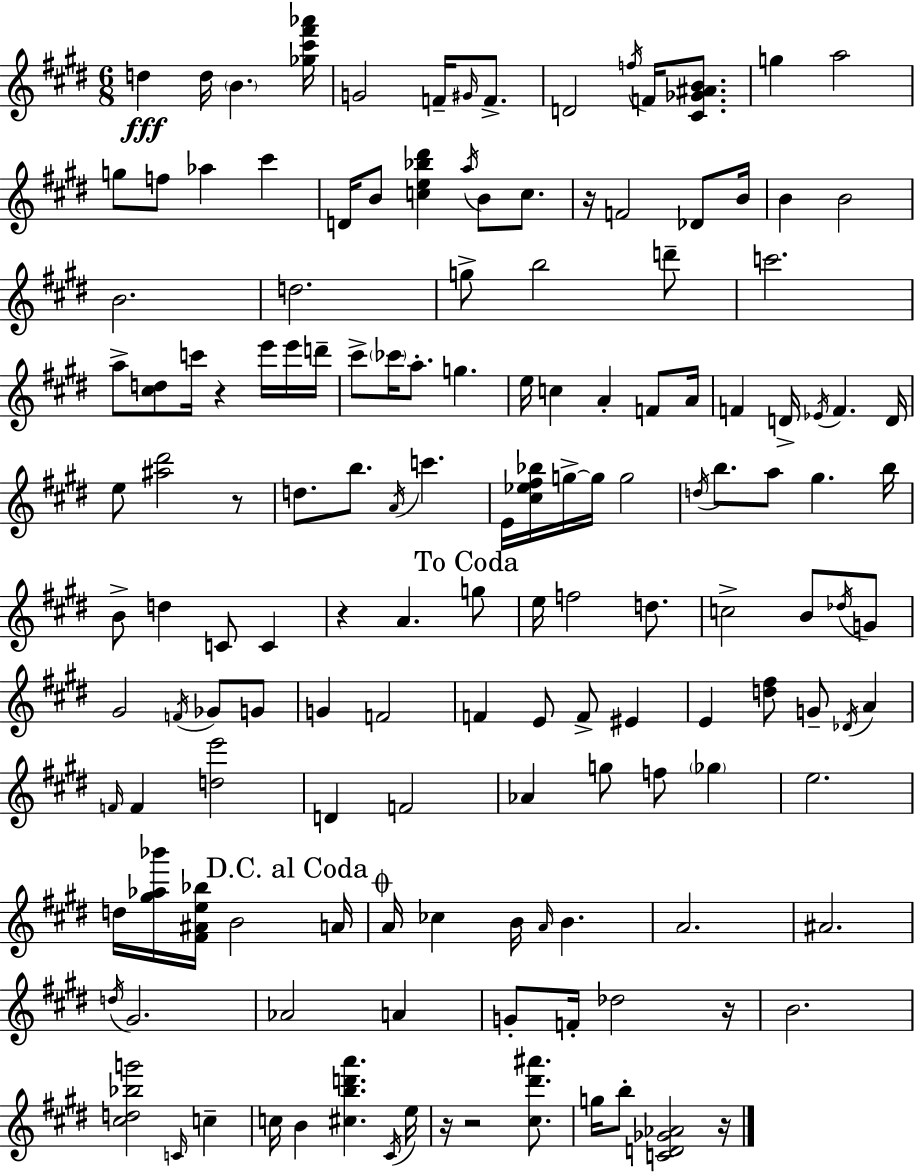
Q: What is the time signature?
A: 6/8